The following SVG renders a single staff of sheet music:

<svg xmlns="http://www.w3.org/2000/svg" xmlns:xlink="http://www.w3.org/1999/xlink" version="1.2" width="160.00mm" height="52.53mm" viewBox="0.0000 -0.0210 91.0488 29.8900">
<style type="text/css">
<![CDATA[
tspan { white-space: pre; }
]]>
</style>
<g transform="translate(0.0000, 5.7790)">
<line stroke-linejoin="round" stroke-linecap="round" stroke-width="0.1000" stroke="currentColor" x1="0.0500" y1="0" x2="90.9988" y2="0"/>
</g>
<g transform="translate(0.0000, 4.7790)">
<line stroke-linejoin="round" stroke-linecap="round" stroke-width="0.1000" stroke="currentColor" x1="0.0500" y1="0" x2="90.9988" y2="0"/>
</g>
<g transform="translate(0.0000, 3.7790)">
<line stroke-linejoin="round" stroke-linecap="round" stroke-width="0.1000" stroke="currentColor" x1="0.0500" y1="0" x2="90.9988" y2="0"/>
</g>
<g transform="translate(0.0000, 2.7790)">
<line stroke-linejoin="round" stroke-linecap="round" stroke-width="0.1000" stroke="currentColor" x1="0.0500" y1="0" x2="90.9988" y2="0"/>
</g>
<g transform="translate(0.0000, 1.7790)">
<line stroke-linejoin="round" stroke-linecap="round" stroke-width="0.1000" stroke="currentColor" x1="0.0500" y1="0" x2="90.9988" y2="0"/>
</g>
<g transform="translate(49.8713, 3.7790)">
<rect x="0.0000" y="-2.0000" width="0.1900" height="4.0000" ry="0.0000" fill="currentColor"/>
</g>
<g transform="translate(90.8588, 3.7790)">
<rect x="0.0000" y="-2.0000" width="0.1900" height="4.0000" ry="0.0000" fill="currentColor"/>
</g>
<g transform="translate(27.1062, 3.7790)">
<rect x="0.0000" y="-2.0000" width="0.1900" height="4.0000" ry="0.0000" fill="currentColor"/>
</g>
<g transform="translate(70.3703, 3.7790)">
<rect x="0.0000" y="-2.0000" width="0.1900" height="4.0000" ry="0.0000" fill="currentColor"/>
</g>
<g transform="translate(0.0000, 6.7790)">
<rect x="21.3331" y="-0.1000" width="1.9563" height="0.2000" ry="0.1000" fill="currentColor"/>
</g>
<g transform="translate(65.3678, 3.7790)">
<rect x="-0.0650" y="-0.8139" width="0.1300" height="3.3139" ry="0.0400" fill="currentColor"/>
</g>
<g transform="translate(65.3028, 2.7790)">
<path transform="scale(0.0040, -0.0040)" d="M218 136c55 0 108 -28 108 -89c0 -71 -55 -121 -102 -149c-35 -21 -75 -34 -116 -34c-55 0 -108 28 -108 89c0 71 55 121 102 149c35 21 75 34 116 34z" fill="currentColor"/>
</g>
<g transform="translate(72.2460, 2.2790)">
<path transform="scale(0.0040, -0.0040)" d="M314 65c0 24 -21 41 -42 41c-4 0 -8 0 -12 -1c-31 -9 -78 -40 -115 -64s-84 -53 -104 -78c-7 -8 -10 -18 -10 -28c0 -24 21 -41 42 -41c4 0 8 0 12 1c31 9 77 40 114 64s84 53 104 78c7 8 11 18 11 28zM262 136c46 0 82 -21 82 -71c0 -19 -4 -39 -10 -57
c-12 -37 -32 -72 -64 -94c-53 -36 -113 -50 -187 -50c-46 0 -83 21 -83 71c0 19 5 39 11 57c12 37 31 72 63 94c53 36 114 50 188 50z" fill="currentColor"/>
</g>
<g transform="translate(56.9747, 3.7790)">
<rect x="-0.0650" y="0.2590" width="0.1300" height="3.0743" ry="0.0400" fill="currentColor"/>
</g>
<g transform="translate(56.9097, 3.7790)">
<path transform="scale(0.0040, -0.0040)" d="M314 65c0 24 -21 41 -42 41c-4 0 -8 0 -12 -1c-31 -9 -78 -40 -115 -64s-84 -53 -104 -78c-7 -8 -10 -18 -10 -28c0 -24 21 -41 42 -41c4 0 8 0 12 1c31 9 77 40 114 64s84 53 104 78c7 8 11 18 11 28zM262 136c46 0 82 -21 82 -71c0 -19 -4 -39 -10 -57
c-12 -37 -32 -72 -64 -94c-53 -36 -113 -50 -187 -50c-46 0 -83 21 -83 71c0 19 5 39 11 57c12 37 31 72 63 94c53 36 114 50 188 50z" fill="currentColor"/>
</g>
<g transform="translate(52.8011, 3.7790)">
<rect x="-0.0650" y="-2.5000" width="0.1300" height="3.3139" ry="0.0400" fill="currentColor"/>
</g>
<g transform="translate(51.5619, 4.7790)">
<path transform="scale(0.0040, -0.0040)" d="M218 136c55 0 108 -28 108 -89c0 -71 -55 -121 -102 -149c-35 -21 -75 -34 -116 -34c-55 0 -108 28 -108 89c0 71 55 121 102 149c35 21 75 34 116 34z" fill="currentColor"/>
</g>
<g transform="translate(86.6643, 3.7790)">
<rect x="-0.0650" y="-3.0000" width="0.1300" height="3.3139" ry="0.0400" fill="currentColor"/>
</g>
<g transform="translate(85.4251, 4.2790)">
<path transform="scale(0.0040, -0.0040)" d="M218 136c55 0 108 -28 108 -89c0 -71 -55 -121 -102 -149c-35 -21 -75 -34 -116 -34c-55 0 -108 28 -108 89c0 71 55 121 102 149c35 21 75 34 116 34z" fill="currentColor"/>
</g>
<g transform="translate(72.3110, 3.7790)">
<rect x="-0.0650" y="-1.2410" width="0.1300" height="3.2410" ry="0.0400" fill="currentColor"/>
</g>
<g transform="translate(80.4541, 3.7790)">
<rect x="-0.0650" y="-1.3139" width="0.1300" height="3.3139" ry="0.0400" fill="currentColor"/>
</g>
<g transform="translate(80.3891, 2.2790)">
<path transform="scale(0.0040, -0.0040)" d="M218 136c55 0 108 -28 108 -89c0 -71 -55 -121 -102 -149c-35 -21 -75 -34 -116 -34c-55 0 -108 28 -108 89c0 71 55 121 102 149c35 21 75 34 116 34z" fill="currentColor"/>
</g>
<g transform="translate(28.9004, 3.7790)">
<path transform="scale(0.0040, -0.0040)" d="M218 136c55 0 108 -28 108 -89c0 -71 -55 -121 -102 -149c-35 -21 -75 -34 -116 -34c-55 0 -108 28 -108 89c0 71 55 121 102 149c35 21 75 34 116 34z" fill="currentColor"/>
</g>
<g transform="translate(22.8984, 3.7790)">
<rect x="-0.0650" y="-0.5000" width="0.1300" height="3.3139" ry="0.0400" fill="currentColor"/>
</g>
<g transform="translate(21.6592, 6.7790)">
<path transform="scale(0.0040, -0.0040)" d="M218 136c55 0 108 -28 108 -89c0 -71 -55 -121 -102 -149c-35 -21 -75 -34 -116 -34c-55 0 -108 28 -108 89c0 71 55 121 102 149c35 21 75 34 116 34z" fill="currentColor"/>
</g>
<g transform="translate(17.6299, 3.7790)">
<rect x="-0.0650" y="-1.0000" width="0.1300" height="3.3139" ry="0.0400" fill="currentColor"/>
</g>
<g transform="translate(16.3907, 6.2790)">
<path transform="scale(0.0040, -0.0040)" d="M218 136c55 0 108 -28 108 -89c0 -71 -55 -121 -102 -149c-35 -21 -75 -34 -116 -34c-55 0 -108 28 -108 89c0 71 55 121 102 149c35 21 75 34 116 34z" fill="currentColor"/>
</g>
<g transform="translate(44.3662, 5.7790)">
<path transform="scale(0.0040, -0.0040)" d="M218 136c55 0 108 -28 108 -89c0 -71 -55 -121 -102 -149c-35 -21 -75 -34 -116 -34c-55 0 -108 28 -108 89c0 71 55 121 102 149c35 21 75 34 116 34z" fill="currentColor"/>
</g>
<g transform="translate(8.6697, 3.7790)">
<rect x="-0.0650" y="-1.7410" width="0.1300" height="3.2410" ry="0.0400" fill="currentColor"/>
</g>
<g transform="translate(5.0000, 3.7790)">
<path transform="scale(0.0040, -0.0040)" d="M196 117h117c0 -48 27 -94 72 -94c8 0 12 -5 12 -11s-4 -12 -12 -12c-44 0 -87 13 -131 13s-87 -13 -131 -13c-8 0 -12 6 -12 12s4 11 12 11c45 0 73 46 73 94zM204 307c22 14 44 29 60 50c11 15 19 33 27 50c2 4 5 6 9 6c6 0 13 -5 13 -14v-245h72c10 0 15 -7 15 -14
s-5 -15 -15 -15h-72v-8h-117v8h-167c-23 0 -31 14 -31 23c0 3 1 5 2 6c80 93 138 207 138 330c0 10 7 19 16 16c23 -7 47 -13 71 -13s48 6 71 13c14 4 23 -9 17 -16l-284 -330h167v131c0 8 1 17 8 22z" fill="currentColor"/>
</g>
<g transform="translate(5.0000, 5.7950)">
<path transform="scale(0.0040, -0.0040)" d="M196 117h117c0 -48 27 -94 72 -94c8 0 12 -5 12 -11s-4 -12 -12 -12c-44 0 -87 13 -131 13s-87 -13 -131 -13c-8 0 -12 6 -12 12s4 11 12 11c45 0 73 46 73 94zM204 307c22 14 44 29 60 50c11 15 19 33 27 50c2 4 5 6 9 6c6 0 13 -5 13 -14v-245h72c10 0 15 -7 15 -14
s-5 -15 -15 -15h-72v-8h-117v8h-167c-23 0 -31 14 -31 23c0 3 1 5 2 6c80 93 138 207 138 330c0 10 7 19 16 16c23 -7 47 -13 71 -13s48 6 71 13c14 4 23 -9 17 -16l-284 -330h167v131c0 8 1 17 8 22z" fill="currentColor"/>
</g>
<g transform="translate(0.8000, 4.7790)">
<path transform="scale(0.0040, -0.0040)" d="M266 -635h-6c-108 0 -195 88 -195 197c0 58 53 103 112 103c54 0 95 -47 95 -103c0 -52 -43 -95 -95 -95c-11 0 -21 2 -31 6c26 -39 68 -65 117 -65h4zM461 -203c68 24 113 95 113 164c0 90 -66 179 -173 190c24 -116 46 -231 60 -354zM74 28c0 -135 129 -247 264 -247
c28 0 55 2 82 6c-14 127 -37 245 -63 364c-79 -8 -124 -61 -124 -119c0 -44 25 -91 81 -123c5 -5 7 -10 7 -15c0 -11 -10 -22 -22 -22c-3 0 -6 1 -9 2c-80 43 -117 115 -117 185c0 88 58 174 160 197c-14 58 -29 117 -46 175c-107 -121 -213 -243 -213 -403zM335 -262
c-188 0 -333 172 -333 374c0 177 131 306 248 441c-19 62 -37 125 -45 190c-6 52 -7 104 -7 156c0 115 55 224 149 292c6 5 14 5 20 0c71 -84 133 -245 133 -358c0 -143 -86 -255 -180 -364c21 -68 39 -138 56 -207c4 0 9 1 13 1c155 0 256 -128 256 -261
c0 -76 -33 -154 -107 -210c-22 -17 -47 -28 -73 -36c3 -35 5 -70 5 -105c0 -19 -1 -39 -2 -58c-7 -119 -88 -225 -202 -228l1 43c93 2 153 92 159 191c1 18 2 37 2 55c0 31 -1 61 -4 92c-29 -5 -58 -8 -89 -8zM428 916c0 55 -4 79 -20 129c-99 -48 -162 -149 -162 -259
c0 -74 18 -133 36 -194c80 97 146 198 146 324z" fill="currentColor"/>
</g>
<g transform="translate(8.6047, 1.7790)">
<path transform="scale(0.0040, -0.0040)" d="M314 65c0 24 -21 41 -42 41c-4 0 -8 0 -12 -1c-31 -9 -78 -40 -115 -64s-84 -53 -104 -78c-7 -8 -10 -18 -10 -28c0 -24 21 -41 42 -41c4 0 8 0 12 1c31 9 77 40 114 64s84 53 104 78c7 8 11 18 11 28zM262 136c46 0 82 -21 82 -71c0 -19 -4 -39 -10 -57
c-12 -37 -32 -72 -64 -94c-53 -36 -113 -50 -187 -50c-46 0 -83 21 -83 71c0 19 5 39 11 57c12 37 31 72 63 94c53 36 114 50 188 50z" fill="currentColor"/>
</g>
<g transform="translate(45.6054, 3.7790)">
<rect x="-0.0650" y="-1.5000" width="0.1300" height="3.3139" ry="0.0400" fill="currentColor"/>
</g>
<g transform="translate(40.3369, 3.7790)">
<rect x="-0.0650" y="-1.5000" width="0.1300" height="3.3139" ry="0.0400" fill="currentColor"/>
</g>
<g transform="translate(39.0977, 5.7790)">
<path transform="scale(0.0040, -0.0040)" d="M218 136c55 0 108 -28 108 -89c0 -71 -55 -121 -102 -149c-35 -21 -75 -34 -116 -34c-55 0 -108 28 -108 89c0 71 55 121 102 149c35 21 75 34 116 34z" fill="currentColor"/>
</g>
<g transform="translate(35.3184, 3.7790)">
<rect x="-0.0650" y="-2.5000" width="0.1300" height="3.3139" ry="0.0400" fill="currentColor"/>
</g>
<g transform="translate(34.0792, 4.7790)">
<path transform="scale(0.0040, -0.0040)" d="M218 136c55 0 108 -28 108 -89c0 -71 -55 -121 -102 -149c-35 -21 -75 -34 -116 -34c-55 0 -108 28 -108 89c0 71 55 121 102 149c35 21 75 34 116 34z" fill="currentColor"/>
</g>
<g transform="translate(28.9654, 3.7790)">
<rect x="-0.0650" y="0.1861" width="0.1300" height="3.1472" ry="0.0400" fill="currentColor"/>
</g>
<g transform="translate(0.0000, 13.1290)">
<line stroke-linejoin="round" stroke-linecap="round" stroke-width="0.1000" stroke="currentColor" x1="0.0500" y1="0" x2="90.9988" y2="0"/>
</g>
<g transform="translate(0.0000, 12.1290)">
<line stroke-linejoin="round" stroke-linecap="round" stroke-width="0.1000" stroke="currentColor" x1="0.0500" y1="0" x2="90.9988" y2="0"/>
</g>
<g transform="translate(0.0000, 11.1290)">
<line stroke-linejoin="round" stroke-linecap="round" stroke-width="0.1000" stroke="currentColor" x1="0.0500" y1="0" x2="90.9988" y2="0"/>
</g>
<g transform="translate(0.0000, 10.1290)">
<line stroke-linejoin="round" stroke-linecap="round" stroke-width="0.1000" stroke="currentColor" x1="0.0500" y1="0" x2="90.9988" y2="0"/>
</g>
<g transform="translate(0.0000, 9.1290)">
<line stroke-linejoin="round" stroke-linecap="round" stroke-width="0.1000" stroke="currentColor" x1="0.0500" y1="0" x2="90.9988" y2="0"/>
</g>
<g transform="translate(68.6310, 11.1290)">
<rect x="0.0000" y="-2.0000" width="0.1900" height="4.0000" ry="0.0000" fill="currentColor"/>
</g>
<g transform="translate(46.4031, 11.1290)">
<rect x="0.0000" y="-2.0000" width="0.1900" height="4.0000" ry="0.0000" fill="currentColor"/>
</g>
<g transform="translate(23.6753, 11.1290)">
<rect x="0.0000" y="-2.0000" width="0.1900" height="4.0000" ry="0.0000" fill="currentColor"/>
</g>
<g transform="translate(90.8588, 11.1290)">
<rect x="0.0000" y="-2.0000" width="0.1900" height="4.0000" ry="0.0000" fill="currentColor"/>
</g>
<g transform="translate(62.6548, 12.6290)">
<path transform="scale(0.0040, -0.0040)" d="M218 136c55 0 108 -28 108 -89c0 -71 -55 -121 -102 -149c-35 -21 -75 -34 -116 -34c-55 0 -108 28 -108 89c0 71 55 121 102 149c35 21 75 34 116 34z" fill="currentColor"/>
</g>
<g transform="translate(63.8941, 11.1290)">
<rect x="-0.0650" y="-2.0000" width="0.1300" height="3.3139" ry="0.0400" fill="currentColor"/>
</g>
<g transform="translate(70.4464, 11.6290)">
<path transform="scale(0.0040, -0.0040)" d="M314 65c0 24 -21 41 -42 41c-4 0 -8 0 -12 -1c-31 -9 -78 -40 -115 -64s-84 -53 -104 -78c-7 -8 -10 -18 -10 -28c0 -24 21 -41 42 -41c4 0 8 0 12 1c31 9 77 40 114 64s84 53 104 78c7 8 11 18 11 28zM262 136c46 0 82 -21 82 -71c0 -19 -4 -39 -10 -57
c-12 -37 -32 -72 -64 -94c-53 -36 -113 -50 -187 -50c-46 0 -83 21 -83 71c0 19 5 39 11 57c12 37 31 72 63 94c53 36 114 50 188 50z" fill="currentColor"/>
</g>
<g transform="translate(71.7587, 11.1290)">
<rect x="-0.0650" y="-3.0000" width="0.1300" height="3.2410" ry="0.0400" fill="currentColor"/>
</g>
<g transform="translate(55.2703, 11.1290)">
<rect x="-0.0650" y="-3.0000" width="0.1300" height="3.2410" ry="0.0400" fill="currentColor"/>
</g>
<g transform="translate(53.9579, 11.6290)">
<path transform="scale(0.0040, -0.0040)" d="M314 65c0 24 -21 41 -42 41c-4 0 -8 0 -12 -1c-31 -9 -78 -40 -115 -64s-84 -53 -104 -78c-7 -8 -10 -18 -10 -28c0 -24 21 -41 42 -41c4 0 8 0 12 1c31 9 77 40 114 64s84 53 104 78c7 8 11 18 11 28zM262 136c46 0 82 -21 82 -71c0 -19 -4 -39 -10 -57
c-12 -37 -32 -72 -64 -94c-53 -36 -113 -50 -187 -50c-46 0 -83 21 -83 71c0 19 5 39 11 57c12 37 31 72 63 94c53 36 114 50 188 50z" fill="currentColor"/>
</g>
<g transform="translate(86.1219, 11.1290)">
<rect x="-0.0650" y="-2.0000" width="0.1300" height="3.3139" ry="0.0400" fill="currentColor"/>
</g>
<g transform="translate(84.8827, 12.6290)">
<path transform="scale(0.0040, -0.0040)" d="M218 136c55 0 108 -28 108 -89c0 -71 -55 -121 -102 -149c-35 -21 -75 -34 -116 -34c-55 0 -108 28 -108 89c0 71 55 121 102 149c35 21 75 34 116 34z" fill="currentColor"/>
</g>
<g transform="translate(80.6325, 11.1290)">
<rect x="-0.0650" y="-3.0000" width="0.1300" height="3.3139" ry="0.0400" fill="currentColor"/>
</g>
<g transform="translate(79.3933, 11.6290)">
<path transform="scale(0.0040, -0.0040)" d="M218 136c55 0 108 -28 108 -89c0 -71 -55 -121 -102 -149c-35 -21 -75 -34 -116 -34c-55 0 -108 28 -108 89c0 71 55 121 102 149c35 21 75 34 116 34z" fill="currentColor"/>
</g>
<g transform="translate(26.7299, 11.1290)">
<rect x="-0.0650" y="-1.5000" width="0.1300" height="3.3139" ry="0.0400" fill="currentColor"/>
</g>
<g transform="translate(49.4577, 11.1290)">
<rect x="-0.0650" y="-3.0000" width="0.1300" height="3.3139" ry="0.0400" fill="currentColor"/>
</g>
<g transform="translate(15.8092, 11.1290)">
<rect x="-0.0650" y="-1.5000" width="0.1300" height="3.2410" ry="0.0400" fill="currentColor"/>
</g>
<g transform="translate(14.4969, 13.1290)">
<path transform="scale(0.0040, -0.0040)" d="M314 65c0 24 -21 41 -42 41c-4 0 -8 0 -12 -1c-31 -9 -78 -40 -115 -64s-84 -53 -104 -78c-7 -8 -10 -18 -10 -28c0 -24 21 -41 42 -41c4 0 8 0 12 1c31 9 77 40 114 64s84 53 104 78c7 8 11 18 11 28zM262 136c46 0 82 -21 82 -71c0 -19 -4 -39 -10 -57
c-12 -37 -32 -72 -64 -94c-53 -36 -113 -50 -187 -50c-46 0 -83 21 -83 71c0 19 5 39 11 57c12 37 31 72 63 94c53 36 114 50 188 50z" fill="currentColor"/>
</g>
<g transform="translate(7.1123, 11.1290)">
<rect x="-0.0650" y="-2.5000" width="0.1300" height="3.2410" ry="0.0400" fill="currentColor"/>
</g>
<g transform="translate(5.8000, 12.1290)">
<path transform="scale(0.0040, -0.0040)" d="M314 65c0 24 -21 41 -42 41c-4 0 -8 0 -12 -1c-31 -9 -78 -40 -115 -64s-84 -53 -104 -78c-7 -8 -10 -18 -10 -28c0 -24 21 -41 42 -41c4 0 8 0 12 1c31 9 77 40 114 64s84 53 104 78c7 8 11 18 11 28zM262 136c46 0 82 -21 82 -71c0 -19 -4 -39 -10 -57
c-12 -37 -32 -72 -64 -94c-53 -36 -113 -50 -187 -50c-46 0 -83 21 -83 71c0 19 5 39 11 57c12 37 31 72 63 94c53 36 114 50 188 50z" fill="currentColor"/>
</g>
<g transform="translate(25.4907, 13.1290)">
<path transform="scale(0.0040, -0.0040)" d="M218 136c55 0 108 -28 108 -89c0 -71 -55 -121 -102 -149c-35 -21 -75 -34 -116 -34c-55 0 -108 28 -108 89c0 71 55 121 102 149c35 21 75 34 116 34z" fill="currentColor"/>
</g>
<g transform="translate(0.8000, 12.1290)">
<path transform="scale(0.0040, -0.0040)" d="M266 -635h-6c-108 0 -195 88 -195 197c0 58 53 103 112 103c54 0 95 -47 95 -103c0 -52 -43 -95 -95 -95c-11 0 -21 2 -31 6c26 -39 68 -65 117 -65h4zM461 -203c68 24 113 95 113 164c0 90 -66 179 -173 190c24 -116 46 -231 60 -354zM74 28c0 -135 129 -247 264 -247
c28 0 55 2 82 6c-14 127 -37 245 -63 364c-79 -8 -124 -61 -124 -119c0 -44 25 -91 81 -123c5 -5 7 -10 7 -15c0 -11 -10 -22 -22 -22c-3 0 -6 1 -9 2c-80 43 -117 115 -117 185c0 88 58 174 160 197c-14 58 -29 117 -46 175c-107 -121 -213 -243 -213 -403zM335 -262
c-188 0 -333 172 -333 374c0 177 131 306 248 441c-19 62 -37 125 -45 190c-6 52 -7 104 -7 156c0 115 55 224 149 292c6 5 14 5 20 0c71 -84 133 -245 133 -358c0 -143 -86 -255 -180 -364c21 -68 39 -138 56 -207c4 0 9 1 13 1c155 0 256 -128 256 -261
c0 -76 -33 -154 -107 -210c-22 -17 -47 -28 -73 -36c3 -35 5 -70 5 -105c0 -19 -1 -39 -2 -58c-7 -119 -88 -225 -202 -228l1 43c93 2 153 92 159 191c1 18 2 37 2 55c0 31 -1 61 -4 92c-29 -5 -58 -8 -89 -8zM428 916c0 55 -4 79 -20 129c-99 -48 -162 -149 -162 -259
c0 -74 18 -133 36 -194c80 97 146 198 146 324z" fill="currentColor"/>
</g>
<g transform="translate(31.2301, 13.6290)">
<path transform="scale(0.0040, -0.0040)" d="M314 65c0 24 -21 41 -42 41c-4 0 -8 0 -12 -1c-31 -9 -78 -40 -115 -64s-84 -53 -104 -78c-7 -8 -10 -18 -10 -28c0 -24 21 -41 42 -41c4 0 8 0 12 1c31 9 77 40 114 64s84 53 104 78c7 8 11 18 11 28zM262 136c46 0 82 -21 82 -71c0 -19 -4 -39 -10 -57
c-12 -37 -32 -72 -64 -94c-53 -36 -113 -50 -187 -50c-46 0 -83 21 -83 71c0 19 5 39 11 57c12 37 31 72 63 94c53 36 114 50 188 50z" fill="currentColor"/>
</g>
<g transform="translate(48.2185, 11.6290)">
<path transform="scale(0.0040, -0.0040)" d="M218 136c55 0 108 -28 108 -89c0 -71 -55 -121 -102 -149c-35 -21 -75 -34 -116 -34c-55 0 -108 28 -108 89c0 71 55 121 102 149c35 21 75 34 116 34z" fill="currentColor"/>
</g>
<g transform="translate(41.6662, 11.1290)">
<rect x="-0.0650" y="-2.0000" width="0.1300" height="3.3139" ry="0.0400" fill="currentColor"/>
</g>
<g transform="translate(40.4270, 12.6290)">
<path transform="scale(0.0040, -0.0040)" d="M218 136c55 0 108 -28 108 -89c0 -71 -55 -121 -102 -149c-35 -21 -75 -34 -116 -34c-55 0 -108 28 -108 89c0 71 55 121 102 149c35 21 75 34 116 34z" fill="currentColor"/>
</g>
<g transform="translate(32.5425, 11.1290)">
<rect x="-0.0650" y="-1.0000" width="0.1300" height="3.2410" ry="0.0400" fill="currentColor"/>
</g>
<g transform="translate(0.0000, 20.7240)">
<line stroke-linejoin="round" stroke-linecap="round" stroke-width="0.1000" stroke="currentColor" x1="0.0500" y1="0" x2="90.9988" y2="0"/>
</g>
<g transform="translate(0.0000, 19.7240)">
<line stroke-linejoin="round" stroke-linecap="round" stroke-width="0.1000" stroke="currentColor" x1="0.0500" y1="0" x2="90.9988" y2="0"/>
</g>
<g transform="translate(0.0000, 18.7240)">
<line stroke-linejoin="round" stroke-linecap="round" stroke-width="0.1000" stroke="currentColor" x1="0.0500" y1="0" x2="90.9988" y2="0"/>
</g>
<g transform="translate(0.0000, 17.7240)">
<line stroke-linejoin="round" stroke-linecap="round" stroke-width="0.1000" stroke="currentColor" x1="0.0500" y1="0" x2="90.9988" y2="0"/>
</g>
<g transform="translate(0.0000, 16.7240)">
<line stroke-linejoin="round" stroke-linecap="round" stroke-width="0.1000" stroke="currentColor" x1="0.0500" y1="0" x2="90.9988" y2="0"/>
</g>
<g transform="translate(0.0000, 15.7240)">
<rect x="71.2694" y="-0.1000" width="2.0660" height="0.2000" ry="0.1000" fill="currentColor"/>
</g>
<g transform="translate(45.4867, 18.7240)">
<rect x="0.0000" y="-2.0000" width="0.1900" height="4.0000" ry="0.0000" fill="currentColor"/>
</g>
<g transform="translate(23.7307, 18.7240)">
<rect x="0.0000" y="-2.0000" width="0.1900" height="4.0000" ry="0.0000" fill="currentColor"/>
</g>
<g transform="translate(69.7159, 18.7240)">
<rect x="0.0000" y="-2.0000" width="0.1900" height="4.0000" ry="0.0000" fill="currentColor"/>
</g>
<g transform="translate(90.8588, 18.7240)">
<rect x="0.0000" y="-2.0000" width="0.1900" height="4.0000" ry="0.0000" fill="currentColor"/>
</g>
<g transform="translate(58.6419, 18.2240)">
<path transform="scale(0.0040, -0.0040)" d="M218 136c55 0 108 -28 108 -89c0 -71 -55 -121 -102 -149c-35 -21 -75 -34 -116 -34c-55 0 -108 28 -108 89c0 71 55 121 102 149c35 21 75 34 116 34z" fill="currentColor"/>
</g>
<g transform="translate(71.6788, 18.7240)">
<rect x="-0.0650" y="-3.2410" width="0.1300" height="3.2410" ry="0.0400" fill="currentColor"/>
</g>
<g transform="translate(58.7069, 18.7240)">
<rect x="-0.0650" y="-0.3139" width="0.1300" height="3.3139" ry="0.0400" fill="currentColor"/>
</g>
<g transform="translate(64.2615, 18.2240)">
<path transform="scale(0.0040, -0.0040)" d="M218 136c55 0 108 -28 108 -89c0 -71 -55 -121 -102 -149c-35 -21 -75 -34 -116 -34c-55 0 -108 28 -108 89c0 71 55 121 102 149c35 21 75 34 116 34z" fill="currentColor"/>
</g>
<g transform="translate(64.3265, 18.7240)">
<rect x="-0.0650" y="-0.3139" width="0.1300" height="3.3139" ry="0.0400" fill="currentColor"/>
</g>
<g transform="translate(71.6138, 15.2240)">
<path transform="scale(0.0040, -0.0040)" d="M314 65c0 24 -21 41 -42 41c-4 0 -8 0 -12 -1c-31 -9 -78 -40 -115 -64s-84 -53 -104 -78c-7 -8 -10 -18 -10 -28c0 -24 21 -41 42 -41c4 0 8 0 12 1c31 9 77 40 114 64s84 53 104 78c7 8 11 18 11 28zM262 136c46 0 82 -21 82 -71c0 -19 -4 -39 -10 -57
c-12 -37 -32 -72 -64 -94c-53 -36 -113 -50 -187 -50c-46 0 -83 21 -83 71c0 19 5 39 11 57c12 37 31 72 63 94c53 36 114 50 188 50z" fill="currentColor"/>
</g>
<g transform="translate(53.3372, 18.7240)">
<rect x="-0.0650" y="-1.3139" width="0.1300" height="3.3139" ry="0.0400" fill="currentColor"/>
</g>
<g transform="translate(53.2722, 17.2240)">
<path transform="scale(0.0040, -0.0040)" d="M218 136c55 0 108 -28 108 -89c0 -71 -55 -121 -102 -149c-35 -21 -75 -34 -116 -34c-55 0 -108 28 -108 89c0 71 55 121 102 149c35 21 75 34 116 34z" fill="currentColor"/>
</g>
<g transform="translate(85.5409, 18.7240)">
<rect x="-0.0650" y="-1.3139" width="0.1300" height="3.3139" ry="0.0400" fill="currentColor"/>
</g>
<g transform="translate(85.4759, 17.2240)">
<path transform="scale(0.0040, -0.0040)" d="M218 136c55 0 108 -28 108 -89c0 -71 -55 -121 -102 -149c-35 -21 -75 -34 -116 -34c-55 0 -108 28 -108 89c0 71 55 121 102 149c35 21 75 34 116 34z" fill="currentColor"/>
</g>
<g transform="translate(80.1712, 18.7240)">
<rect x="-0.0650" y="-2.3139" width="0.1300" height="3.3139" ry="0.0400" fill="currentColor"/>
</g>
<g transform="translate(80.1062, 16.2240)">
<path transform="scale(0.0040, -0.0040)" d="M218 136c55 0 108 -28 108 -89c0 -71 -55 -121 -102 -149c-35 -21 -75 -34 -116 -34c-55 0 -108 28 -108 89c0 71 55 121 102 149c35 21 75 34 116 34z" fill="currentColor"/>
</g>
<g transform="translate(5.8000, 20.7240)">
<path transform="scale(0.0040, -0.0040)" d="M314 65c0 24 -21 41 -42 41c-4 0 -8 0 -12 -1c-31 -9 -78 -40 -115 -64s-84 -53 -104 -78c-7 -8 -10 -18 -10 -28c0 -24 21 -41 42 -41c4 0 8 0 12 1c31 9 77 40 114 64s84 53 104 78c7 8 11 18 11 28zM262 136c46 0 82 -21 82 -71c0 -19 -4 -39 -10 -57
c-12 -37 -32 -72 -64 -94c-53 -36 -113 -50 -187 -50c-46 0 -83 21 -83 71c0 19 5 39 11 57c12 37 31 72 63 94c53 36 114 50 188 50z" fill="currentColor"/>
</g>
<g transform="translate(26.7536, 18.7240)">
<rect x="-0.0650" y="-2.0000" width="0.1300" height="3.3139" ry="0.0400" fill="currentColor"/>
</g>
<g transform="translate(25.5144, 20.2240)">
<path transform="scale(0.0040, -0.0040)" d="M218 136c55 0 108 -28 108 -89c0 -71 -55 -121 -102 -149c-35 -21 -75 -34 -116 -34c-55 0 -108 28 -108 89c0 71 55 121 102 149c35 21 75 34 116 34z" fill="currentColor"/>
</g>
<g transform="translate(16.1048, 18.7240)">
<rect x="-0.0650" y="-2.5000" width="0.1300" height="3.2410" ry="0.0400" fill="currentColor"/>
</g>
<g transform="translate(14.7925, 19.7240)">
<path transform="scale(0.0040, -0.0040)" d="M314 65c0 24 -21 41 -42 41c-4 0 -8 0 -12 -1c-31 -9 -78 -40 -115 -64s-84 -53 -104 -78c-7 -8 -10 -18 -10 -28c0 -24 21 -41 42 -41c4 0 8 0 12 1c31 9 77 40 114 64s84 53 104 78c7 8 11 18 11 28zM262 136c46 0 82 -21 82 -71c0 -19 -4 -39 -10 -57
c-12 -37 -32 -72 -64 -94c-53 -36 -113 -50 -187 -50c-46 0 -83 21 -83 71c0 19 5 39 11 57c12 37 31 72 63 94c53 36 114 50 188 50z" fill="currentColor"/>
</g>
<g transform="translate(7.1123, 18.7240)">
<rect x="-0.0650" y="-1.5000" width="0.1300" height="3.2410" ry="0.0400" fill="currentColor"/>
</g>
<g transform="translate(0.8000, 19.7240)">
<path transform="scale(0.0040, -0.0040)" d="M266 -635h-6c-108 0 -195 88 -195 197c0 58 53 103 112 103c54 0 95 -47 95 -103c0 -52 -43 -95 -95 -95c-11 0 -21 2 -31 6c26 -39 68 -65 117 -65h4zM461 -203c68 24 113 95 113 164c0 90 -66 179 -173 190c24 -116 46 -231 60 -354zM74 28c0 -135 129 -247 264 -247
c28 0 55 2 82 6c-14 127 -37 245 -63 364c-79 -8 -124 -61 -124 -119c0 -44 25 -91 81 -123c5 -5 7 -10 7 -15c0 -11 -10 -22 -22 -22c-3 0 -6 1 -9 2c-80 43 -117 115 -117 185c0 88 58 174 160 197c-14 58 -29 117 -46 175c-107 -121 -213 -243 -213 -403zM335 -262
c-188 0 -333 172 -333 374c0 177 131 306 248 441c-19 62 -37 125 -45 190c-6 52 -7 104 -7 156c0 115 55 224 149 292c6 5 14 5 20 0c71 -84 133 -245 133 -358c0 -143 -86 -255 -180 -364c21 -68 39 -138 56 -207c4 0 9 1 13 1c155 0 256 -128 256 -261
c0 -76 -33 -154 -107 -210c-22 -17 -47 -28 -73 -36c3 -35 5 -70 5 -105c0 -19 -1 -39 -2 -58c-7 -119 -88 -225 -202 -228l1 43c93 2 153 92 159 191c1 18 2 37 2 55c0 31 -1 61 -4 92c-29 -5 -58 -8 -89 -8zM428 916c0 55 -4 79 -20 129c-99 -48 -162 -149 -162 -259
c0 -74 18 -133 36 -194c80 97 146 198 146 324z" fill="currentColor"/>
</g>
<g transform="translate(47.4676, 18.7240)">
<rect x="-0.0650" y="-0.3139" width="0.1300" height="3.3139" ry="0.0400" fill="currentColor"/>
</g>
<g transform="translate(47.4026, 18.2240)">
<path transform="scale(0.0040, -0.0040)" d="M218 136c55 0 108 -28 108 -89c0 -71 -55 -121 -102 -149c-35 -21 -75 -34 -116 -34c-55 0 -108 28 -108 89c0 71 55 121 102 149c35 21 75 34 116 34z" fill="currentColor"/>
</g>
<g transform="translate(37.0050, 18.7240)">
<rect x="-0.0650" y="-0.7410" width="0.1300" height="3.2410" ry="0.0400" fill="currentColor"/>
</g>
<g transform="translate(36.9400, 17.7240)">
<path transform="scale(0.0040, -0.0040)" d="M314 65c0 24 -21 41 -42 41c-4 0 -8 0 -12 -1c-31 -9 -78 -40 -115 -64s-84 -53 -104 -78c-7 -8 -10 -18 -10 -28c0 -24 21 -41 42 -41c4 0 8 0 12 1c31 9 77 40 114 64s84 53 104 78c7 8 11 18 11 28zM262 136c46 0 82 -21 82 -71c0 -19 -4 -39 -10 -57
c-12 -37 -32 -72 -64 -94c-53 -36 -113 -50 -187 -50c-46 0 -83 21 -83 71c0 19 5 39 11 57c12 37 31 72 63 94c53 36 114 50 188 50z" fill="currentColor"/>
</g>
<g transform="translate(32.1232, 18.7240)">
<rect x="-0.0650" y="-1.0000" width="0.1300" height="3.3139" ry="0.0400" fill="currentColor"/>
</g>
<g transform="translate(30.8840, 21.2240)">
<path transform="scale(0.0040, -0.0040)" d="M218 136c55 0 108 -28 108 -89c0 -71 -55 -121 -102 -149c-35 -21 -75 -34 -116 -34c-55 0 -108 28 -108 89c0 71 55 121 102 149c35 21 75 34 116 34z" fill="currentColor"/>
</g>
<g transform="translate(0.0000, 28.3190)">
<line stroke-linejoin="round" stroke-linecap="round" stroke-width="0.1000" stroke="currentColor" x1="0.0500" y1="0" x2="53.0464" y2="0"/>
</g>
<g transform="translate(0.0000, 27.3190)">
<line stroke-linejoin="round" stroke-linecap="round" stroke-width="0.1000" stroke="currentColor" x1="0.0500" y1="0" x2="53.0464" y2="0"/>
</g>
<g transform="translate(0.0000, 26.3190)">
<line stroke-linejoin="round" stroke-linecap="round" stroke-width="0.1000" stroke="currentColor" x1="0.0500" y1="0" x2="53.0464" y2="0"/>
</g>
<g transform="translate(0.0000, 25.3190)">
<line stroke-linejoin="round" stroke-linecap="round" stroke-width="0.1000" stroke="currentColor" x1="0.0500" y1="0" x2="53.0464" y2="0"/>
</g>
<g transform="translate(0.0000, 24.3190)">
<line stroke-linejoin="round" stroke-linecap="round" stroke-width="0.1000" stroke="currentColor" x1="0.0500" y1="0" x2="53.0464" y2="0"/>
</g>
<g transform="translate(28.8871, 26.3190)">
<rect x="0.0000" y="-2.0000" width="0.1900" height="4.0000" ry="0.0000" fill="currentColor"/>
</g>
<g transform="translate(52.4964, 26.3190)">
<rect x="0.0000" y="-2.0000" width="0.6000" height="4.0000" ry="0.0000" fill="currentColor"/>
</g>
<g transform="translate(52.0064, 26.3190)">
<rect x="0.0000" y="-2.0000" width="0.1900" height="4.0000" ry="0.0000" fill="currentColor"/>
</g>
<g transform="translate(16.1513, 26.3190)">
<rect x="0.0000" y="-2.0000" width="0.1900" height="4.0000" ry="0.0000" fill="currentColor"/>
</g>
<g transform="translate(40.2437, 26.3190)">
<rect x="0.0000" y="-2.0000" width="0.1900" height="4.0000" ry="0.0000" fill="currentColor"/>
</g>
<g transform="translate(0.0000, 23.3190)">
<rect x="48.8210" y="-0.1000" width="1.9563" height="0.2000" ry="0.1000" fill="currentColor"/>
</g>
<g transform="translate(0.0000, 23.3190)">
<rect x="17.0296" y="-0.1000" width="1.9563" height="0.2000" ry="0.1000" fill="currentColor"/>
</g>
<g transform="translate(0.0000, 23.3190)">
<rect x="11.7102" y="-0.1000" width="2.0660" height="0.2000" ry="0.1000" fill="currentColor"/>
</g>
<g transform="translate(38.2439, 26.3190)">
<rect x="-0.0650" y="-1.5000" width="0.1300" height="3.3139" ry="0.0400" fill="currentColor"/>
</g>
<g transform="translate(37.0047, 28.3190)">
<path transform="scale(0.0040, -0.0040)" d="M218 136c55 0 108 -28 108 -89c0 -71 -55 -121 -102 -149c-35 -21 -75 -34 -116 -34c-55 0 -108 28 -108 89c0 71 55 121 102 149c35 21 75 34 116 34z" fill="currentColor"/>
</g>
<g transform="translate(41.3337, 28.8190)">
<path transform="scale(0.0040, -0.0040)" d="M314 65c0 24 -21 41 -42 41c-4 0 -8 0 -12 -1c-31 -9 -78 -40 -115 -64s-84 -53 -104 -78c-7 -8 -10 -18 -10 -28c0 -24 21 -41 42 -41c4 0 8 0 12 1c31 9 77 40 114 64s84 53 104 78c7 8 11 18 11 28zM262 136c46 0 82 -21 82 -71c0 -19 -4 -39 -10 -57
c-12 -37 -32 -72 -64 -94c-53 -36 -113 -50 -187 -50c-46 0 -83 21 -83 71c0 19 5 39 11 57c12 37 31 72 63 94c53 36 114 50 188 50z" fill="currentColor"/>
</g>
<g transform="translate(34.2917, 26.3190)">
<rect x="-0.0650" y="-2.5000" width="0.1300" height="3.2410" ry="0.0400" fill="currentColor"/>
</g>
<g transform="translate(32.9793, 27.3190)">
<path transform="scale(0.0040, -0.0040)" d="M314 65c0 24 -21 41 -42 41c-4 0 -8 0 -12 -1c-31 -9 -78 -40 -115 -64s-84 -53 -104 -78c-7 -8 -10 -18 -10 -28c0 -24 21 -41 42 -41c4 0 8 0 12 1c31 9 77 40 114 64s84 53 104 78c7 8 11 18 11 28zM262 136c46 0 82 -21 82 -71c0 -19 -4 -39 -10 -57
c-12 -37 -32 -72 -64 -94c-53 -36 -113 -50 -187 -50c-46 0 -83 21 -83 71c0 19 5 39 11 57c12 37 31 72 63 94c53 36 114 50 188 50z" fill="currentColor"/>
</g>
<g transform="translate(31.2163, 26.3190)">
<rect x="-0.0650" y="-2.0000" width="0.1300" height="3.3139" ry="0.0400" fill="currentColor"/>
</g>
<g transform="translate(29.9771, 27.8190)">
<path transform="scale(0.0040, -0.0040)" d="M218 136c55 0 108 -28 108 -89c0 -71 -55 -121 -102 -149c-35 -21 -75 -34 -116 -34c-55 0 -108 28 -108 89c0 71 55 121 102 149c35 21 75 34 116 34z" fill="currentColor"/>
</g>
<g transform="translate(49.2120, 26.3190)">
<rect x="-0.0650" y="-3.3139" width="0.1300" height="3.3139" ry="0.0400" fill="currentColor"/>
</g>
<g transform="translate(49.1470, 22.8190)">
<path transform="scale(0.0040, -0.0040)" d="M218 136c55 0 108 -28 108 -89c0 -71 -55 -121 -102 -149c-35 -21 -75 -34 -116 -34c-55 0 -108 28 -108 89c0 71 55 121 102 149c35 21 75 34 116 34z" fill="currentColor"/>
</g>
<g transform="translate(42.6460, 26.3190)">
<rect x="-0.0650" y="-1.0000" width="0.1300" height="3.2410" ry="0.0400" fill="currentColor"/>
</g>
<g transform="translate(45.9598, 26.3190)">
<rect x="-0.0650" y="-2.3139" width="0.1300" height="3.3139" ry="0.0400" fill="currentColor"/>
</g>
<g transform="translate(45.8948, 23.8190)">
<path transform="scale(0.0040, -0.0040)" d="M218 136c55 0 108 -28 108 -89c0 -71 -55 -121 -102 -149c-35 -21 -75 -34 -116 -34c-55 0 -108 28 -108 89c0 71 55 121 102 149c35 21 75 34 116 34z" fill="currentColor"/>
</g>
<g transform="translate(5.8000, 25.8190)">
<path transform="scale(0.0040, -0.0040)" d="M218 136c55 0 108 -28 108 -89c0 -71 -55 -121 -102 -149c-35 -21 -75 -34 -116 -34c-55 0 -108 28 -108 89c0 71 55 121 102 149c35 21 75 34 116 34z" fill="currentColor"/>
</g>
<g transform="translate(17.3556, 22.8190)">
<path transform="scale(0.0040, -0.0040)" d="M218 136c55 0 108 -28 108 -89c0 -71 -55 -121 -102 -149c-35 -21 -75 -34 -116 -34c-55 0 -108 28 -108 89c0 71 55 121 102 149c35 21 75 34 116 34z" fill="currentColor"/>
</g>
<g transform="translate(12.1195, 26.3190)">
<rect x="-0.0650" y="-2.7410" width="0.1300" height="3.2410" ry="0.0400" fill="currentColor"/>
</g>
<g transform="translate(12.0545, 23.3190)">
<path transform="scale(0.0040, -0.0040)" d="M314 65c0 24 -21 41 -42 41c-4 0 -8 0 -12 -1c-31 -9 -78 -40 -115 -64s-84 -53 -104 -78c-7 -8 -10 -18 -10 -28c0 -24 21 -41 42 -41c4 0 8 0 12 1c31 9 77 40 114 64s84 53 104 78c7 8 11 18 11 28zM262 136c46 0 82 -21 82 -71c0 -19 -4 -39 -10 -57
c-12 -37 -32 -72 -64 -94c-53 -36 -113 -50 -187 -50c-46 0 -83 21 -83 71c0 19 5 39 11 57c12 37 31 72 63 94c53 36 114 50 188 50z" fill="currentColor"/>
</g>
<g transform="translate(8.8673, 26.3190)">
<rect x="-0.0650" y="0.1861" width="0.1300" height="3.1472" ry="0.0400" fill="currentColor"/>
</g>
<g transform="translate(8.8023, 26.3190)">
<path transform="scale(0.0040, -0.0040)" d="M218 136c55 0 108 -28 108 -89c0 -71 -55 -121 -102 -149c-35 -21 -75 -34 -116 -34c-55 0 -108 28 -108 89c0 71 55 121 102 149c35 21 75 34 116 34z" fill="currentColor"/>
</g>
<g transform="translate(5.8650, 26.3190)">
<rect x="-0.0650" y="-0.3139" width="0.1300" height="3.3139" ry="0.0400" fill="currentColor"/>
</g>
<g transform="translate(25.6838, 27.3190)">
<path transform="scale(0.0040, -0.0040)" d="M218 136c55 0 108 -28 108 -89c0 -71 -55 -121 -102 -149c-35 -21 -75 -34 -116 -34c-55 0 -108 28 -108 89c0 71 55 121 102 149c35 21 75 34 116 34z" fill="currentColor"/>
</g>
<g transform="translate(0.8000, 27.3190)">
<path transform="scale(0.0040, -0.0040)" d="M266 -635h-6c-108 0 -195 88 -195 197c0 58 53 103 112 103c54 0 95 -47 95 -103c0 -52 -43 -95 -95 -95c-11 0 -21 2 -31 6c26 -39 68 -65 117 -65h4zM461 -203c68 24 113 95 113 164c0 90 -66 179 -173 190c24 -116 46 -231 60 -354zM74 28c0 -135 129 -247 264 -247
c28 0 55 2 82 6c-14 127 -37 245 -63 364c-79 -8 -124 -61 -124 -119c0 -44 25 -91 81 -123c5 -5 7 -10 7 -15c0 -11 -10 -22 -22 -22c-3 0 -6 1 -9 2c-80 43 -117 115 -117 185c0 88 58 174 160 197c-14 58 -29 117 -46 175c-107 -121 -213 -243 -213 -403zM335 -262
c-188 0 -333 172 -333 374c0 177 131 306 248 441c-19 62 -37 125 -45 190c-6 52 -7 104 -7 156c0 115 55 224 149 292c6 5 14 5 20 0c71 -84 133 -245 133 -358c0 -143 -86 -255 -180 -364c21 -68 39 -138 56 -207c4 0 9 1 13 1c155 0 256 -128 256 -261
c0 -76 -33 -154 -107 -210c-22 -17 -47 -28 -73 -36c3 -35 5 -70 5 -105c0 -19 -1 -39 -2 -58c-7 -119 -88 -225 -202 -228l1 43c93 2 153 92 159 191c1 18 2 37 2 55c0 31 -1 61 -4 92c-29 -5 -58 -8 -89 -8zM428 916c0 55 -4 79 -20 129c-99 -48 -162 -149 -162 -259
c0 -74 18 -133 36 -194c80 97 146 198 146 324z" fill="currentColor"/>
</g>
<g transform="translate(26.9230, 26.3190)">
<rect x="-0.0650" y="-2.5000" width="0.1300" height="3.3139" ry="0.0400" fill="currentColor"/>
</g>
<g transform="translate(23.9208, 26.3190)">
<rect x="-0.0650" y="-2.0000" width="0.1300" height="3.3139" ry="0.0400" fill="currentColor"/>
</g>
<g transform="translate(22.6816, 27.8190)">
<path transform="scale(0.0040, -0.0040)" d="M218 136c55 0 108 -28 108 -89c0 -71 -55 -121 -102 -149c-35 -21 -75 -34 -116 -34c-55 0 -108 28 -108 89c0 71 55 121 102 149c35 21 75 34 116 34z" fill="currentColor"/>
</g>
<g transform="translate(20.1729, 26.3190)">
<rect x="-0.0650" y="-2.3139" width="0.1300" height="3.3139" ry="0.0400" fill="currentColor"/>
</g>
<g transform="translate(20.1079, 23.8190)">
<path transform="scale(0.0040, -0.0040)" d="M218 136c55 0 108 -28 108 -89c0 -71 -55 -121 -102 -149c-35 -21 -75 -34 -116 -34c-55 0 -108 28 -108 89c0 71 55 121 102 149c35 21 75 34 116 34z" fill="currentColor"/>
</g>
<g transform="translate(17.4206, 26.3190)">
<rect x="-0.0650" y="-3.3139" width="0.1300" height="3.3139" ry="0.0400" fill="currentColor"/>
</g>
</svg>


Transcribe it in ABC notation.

X:1
T:
M:4/4
L:1/8
K:C
f4 D2 C2 | B2 G2 E2 E2 | G2 B4 d2 | e4 e2 A2 |
G4 E4 | E2 D4 F2 | A2 A4 F2 | A4 A2 F2 |
E4 G4 | F2 D2 d4 | c2 e2 c2 c2 | b4 g2 e2 |
c2 B2 a4 | b2 g2 F2 G2 | F2 G4 E2 | D4 g2 b2 |]